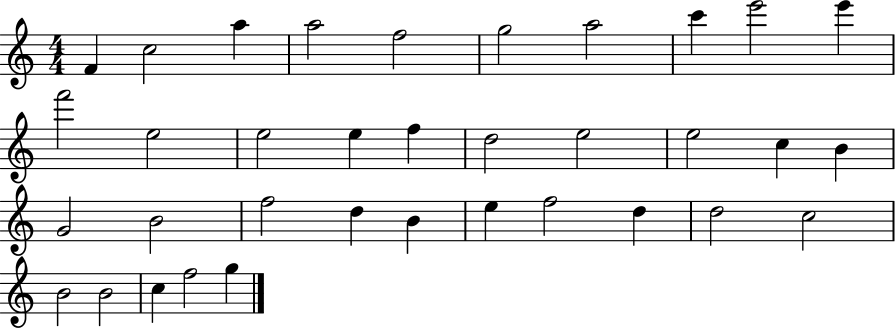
X:1
T:
M:4/4
L:1/8
K:C
F2 c4 a2 | a4 f4 | g4 a4 | c'2 e'4 e'2 |
f'4 e4 | e4 e2 f2 | d4 e4 | e4 c2 B2 |
G4 B4 | f4 d2 B2 | e2 f4 d2 | d4 c4 |
B4 B4 | c2 f4 g2 |]